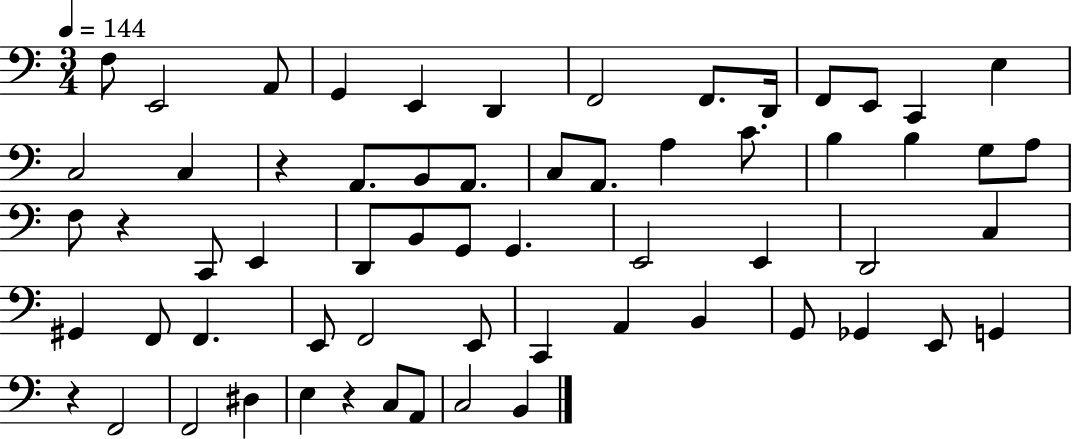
{
  \clef bass
  \numericTimeSignature
  \time 3/4
  \key c \major
  \tempo 4 = 144
  f8 e,2 a,8 | g,4 e,4 d,4 | f,2 f,8. d,16 | f,8 e,8 c,4 e4 | \break c2 c4 | r4 a,8. b,8 a,8. | c8 a,8. a4 c'8. | b4 b4 g8 a8 | \break f8 r4 c,8 e,4 | d,8 b,8 g,8 g,4. | e,2 e,4 | d,2 c4 | \break gis,4 f,8 f,4. | e,8 f,2 e,8 | c,4 a,4 b,4 | g,8 ges,4 e,8 g,4 | \break r4 f,2 | f,2 dis4 | e4 r4 c8 a,8 | c2 b,4 | \break \bar "|."
}